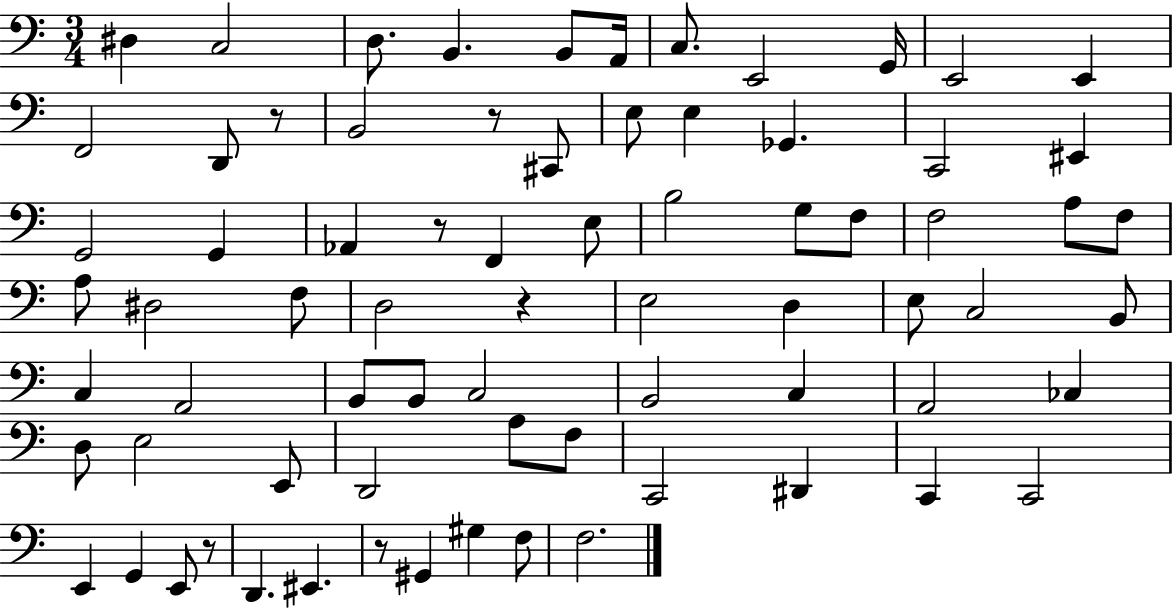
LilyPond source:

{
  \clef bass
  \numericTimeSignature
  \time 3/4
  \key c \major
  dis4 c2 | d8. b,4. b,8 a,16 | c8. e,2 g,16 | e,2 e,4 | \break f,2 d,8 r8 | b,2 r8 cis,8 | e8 e4 ges,4. | c,2 eis,4 | \break g,2 g,4 | aes,4 r8 f,4 e8 | b2 g8 f8 | f2 a8 f8 | \break a8 dis2 f8 | d2 r4 | e2 d4 | e8 c2 b,8 | \break c4 a,2 | b,8 b,8 c2 | b,2 c4 | a,2 ces4 | \break d8 e2 e,8 | d,2 a8 f8 | c,2 dis,4 | c,4 c,2 | \break e,4 g,4 e,8 r8 | d,4. eis,4. | r8 gis,4 gis4 f8 | f2. | \break \bar "|."
}